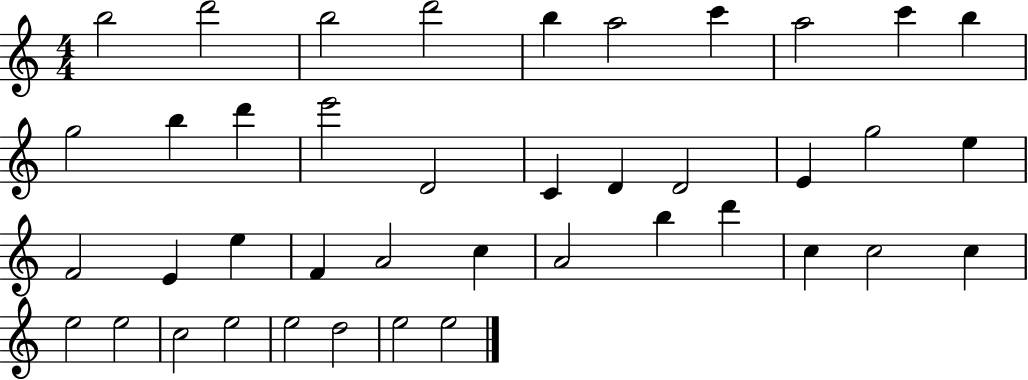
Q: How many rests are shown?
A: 0